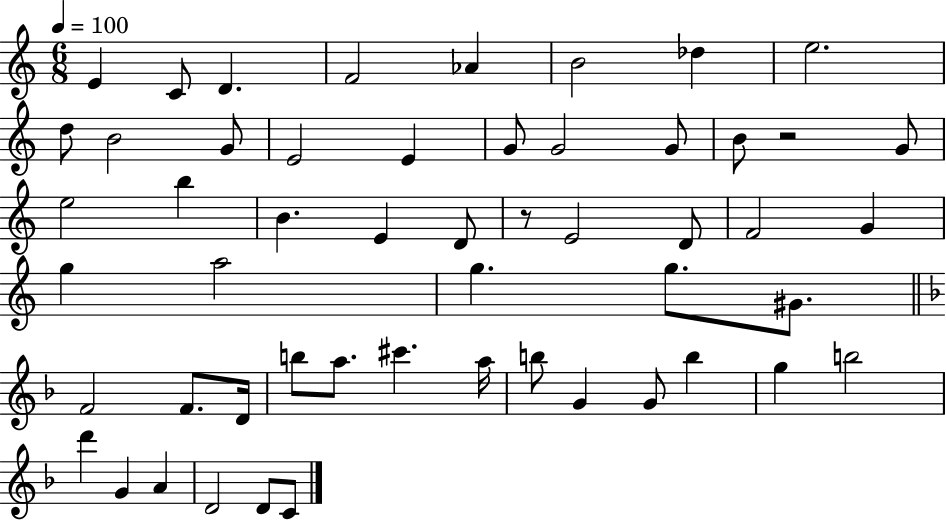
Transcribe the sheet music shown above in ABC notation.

X:1
T:
M:6/8
L:1/8
Q:1/4=100
K:C
E2 C D3 | F4 _A2 | B4 _d2 | e6 |
d B4 G | E4 E2 | G G4 G | B z4 G |
e4 b2 | B3 E2 D | z E4 D | F4 G2 |
g2 a4 | g3 g3/2 ^G3/2 ||
K:F
F4 F3/2 D/2 | =b a3/2 ^c'3 a/2 | =b G2 G =b2 | g2 =b4 |
d'2 G2 A2 | D4 D C |]